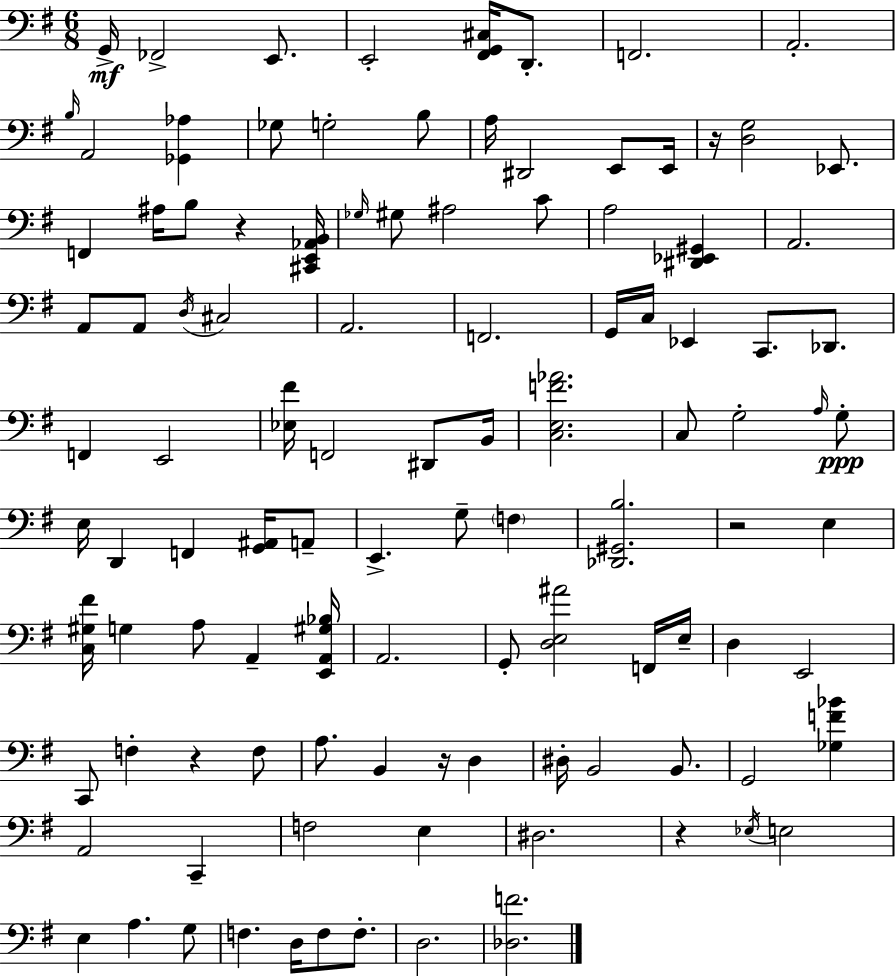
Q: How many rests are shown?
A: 6